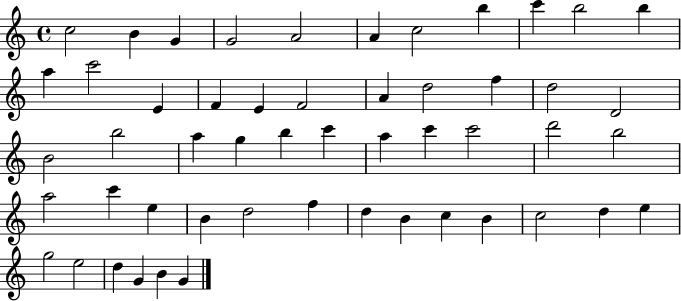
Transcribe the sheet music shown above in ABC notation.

X:1
T:
M:C
L:1/8
K:C
c4 B2 G2 | G4 A4 | A2 c4 b2 | c'2 b4 b2 |
a2 c'4 E2 | F2 E2 F4 | A2 d4 f2 | d4 D4 |
B4 b4 | a2 g2 b2 c'2 | a2 c'2 c'4 | d'4 b4 |
a4 c'2 e2 | B2 d4 f2 | d2 B2 c2 B2 | c4 d2 e2 |
g4 e4 | d2 G2 B2 G2 |]